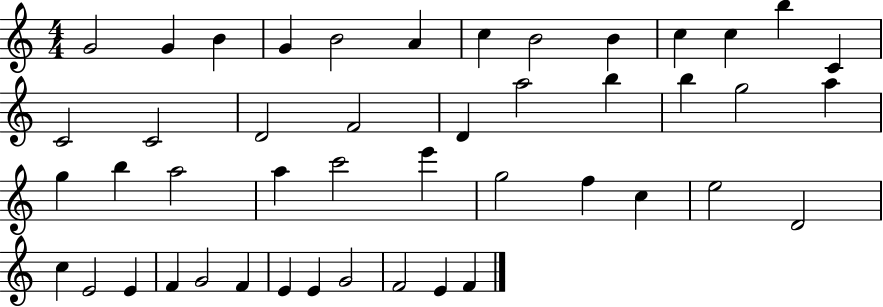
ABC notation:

X:1
T:
M:4/4
L:1/8
K:C
G4 G2 B2 | G2 B4 A2 | c2 B4 B2 | c2 c2 b2 C2 |
C4 C4 | D4 F4 | D2 a4 b2 | b2 g4 a2 |
g2 b2 a4 | a2 c'4 e'2 | g4 f2 c2 | e4 D4 |
c2 E4 E2 | F2 G4 F2 | E2 E2 G4 | F4 E2 F2 |]